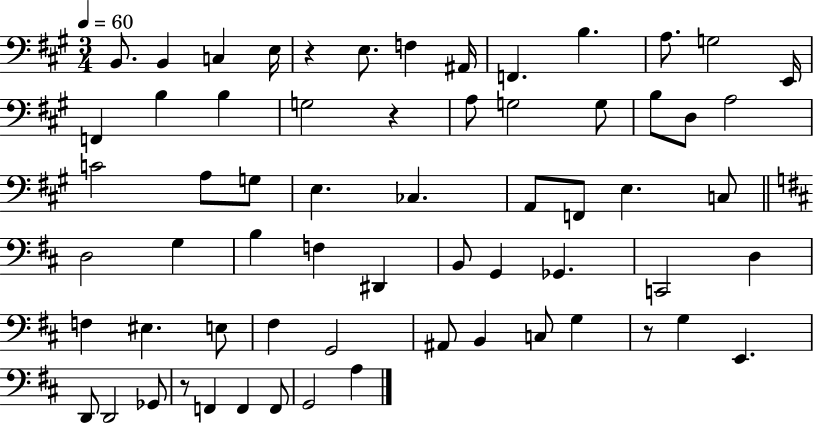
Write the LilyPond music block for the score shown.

{
  \clef bass
  \numericTimeSignature
  \time 3/4
  \key a \major
  \tempo 4 = 60
  b,8. b,4 c4 e16 | r4 e8. f4 ais,16 | f,4. b4. | a8. g2 e,16 | \break f,4 b4 b4 | g2 r4 | a8 g2 g8 | b8 d8 a2 | \break c'2 a8 g8 | e4. ces4. | a,8 f,8 e4. c8 | \bar "||" \break \key d \major d2 g4 | b4 f4 dis,4 | b,8 g,4 ges,4. | c,2 d4 | \break f4 eis4. e8 | fis4 g,2 | ais,8 b,4 c8 g4 | r8 g4 e,4. | \break d,8 d,2 ges,8 | r8 f,4 f,4 f,8 | g,2 a4 | \bar "|."
}